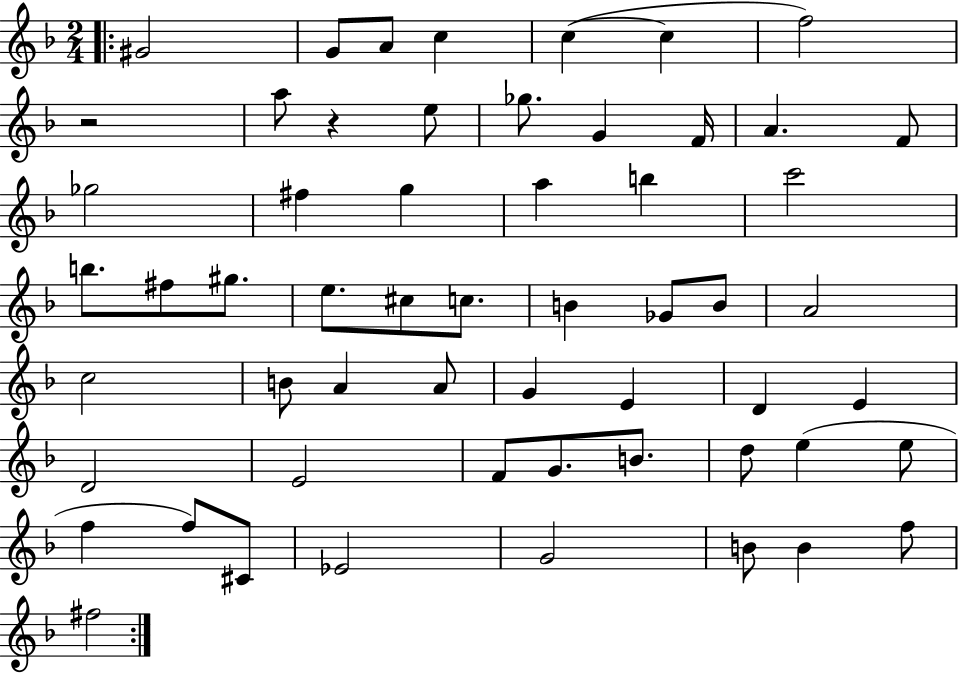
G#4/h G4/e A4/e C5/q C5/q C5/q F5/h R/h A5/e R/q E5/e Gb5/e. G4/q F4/s A4/q. F4/e Gb5/h F#5/q G5/q A5/q B5/q C6/h B5/e. F#5/e G#5/e. E5/e. C#5/e C5/e. B4/q Gb4/e B4/e A4/h C5/h B4/e A4/q A4/e G4/q E4/q D4/q E4/q D4/h E4/h F4/e G4/e. B4/e. D5/e E5/q E5/e F5/q F5/e C#4/e Eb4/h G4/h B4/e B4/q F5/e F#5/h